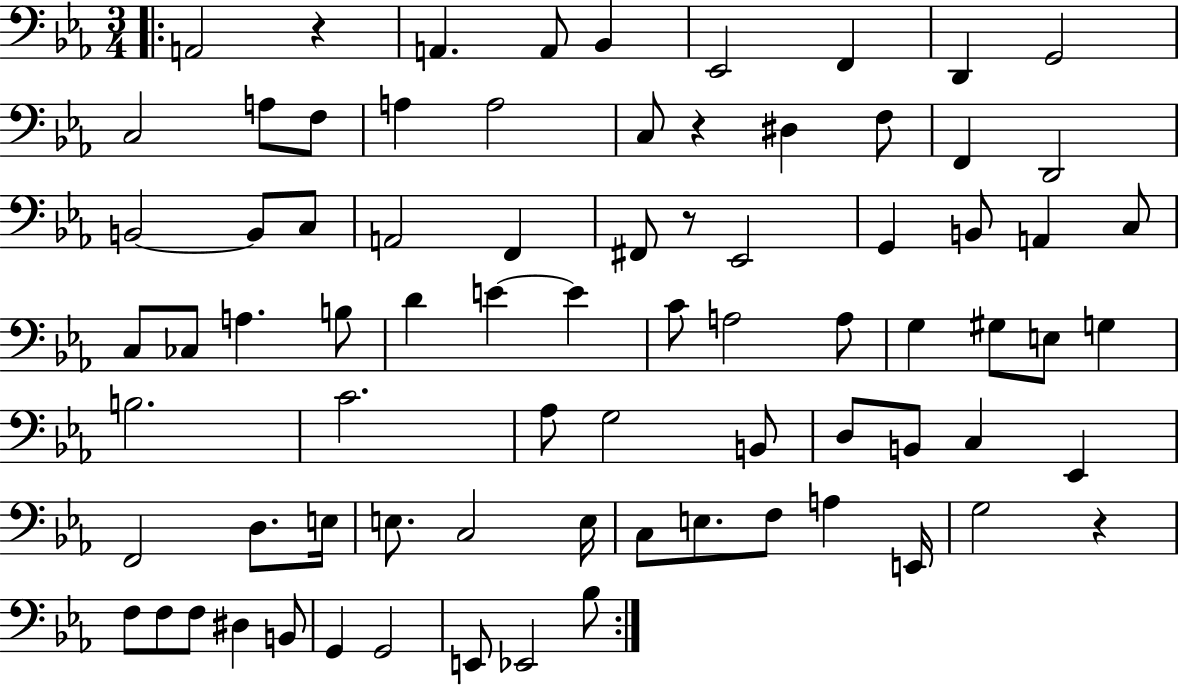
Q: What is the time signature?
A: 3/4